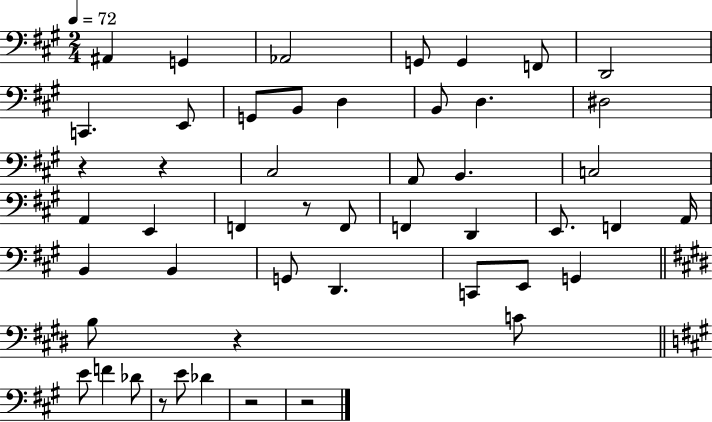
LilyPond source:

{
  \clef bass
  \numericTimeSignature
  \time 2/4
  \key a \major
  \tempo 4 = 72
  ais,4 g,4 | aes,2 | g,8 g,4 f,8 | d,2 | \break c,4. e,8 | g,8 b,8 d4 | b,8 d4. | dis2 | \break r4 r4 | cis2 | a,8 b,4. | c2 | \break a,4 e,4 | f,4 r8 f,8 | f,4 d,4 | e,8. f,4 a,16 | \break b,4 b,4 | g,8 d,4. | c,8 e,8 g,4 | \bar "||" \break \key e \major b8 r4 c'8 | \bar "||" \break \key a \major e'8 f'4 des'8 | r8 e'8 des'4 | r2 | r2 | \break \bar "|."
}